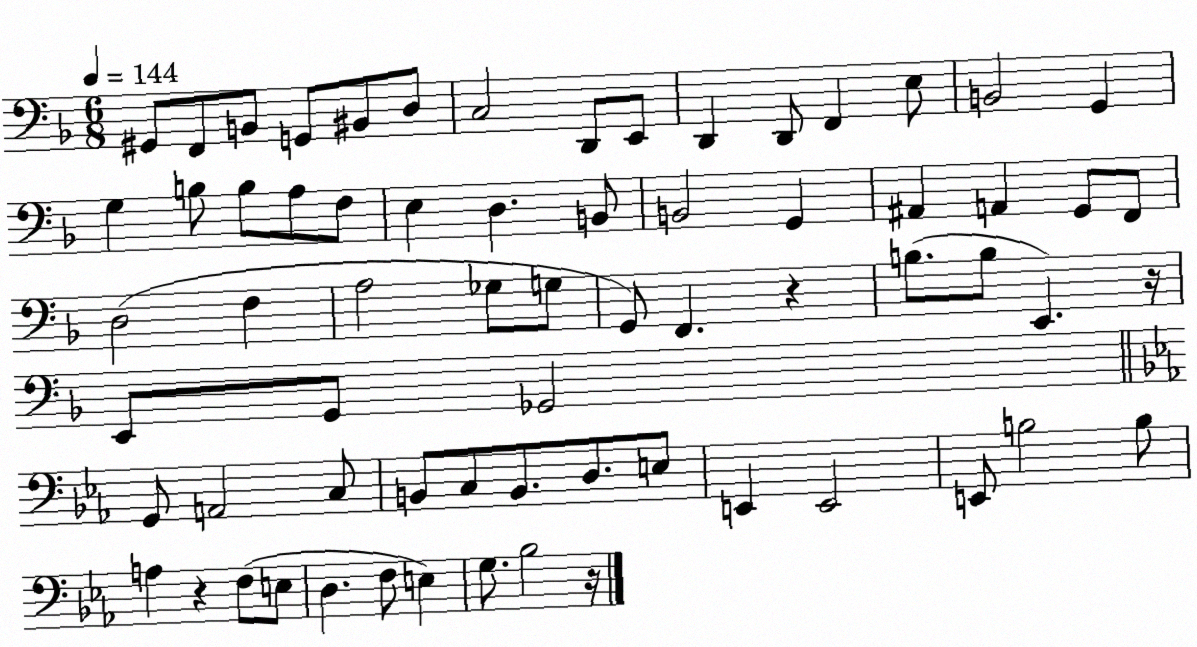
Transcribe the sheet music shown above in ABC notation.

X:1
T:
M:6/8
L:1/8
Q:1/4=144
K:F clef=bass
^G,, F,, =B,, =G,, ^B,, D, | C,4 D,, E,, | D,,2 D,, F,,2 E, | =B,,4 G,,2 |
G,2 =B, =B, A, F, | E,2 D,3 =B,, | =B,,4 G,,2 | ^A,,2 =A,,2 G,, F,, |
(D,4 F,2 | A,4 _G, =G, | G,,) F,,3 z2 | (=B,3/2 =B, E,,3) z/2 |
E,, G,, _G,,4 ||
K:Eb clef=bass
G,, =A,,4 C, | =B,, C, =B,,3/2 D,3/2 =E, | =E,,2 =E,,4 | =E,, =B,4 =B, |
=A,2 z2 (F, =E, | D,3 F, =E,2) | G,3/2 B,4 z/2 |]